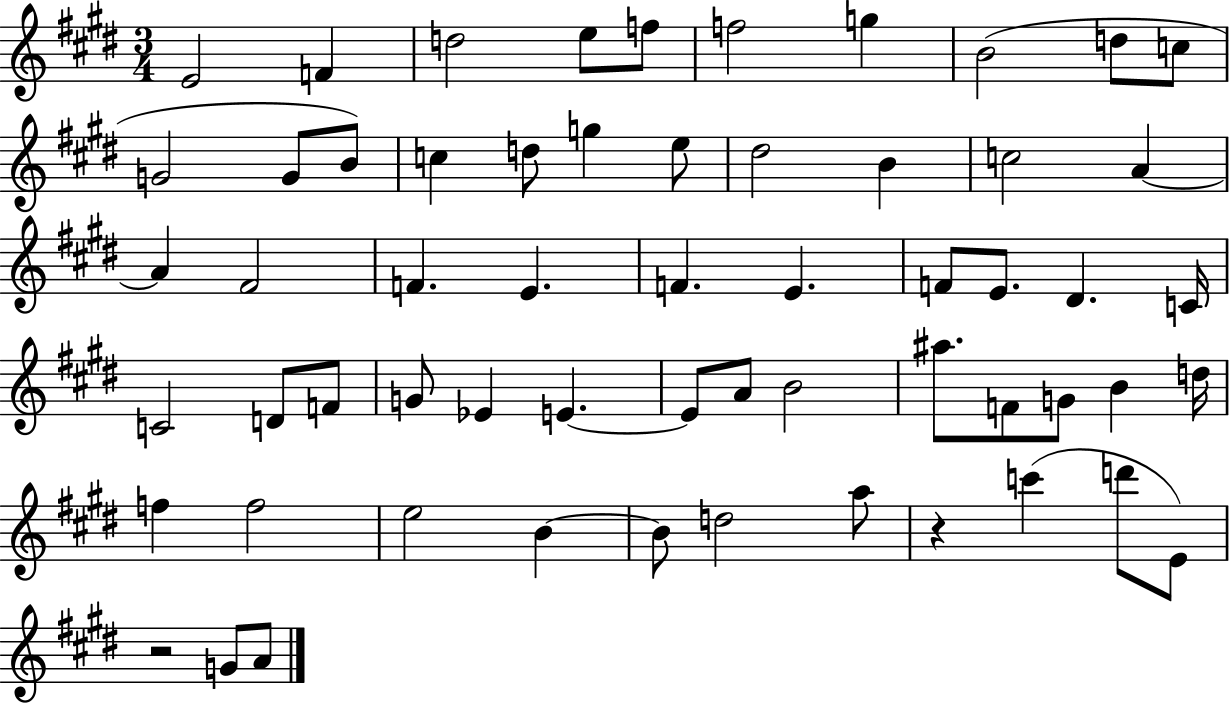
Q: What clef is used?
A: treble